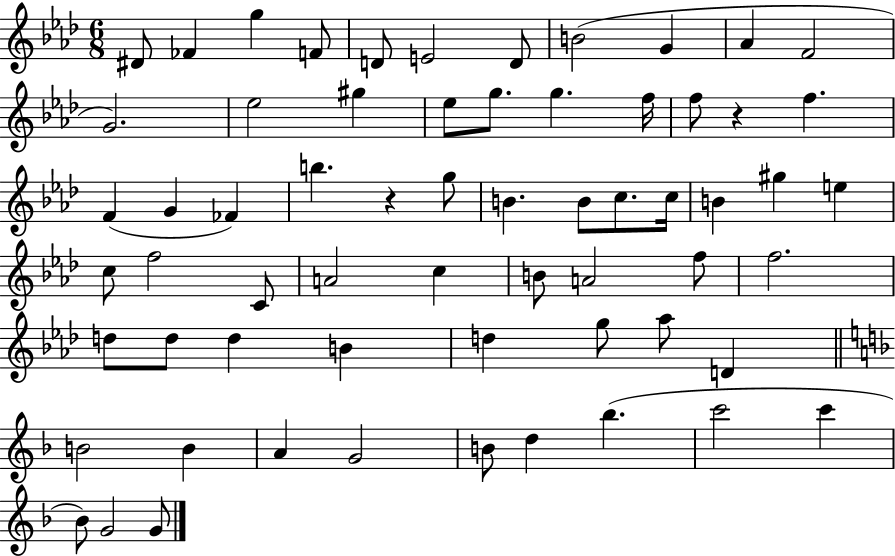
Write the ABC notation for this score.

X:1
T:
M:6/8
L:1/8
K:Ab
^D _F2 g2 =F | =D =E4 =D | (=B4 G2 | A2 F4 |
G6) | e4 ^g2 | e g3/2 g3 f/2 | f z2 f3 |
(F2 G2 _F2) | =b3 z2 g | =B3 =B c3/2 c/2 | =B2 ^g2 =e2 |
c f4 C | =A4 c2 | =B =A4 f | f6 |
=d =d =d2 =B2 | =d2 g a =D2 ||
K:F
=B4 =B2 | A2 G4 | =B d2 (_b3 | c'4 c'2 |
B) G4 G |]